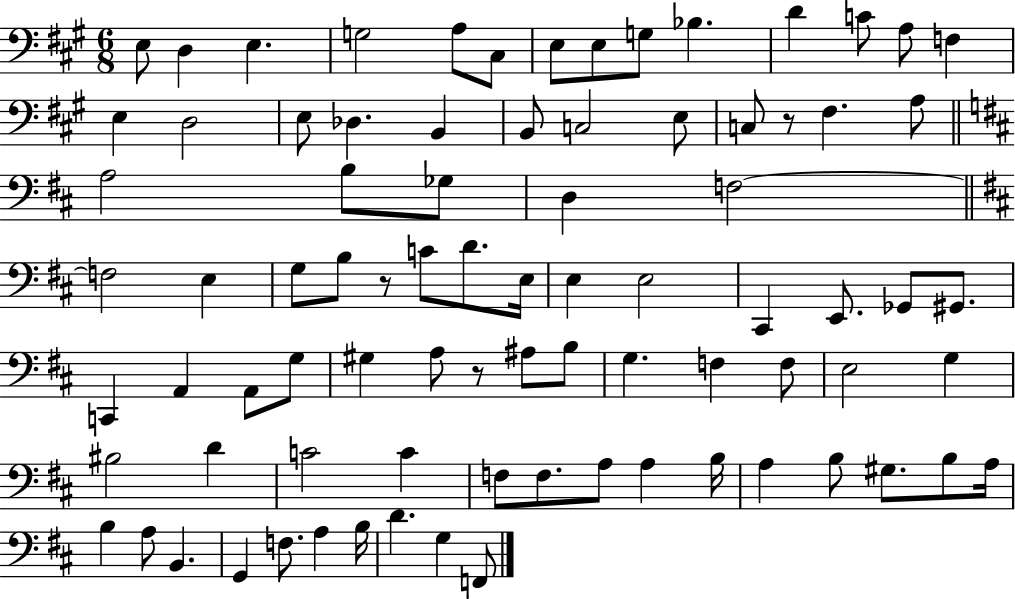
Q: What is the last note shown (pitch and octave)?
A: F2